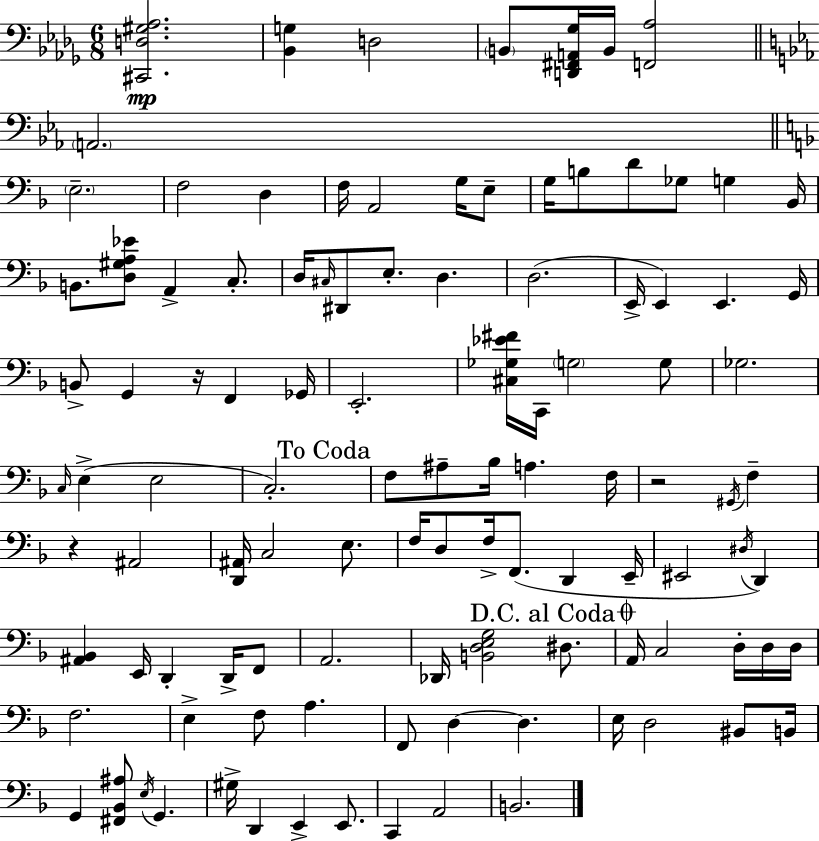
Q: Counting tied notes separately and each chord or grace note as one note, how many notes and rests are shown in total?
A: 108